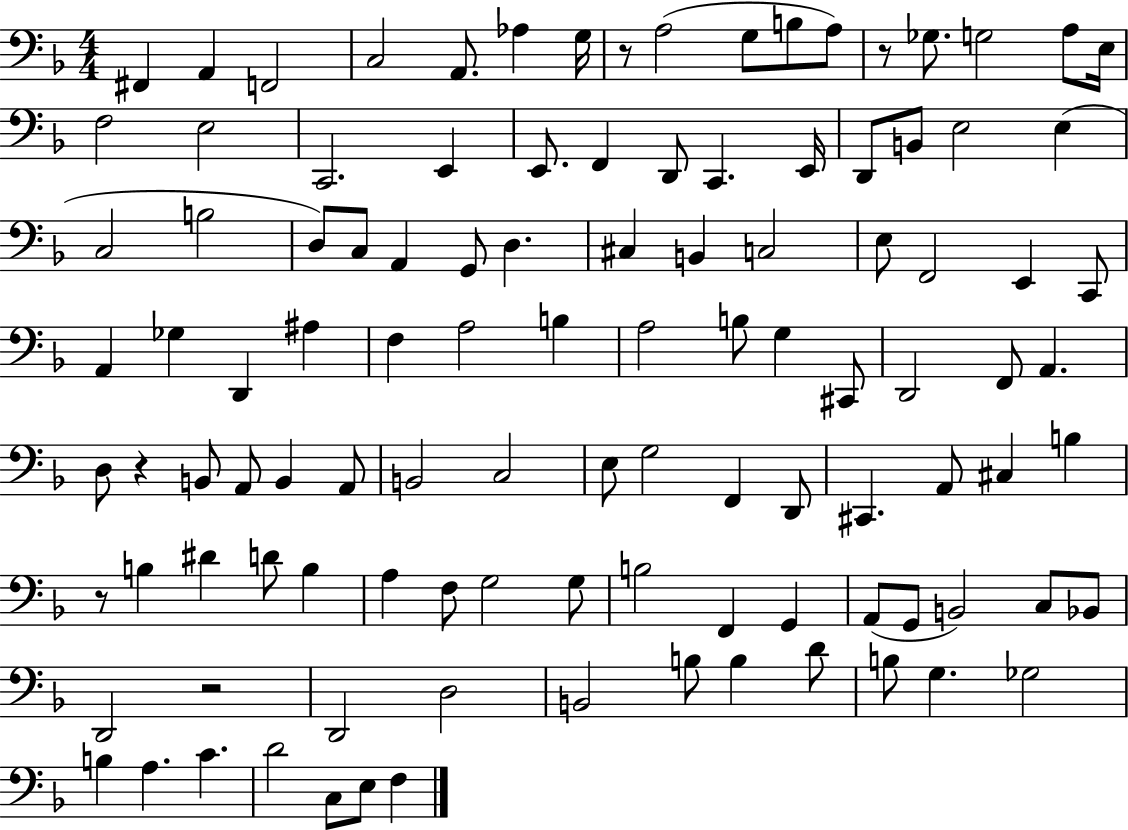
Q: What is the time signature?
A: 4/4